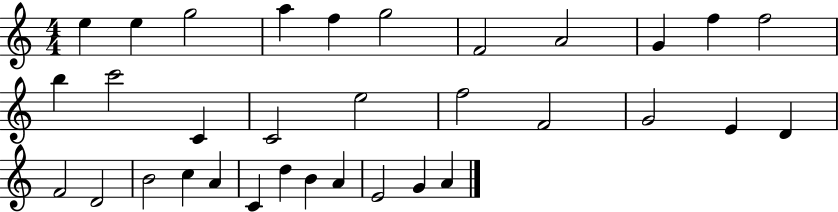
X:1
T:
M:4/4
L:1/8
K:C
e2 e2 g4 | a2 f2 g4 | F4 A4 | G2 f2 f4 |
b2 c'4 C2 | C4 e4 | f4 F4 | G4 E2 D2 |
F4 D4 | B4 c2 A2 | C2 d2 B2 A2 | E4 G2 A2 |]